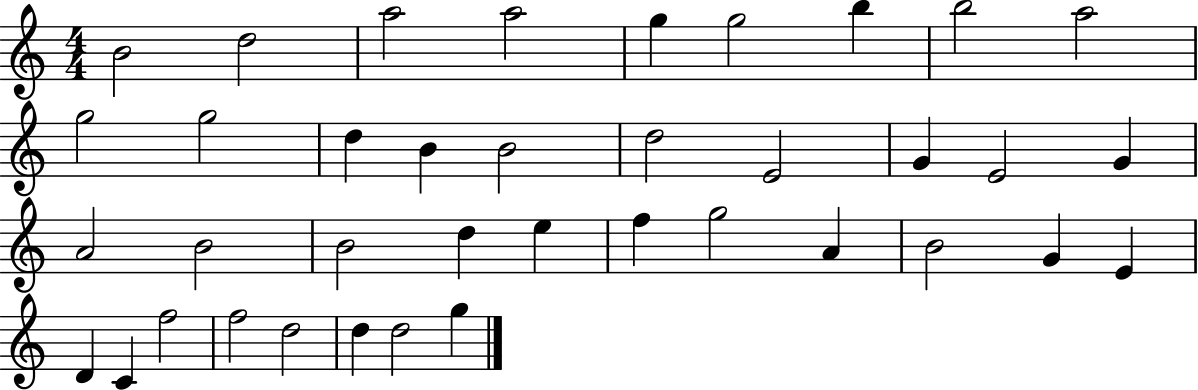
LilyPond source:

{
  \clef treble
  \numericTimeSignature
  \time 4/4
  \key c \major
  b'2 d''2 | a''2 a''2 | g''4 g''2 b''4 | b''2 a''2 | \break g''2 g''2 | d''4 b'4 b'2 | d''2 e'2 | g'4 e'2 g'4 | \break a'2 b'2 | b'2 d''4 e''4 | f''4 g''2 a'4 | b'2 g'4 e'4 | \break d'4 c'4 f''2 | f''2 d''2 | d''4 d''2 g''4 | \bar "|."
}